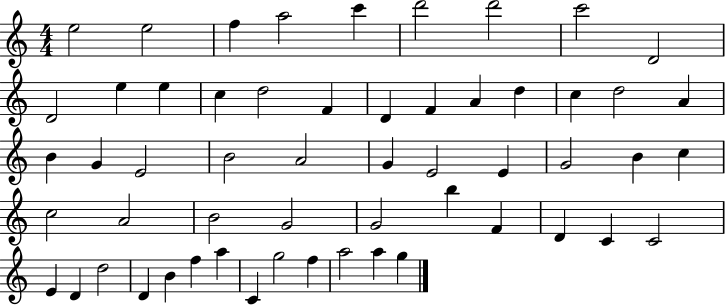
X:1
T:
M:4/4
L:1/8
K:C
e4 e4 | f2 a4 c'2 | d'4 d'4 | c'4 D4 |
D4 e2 e2 | c2 d4 F2 | D2 F2 A2 d2 | c2 d4 A2 |
B2 G2 E4 | B4 A4 | G2 E4 E2 | G4 B2 c2 |
c4 A4 | B4 G4 | G4 b2 F2 | D2 C2 C4 |
E2 D2 d4 | D2 B2 f2 a2 | C2 g4 f2 | a4 a2 g2 |]